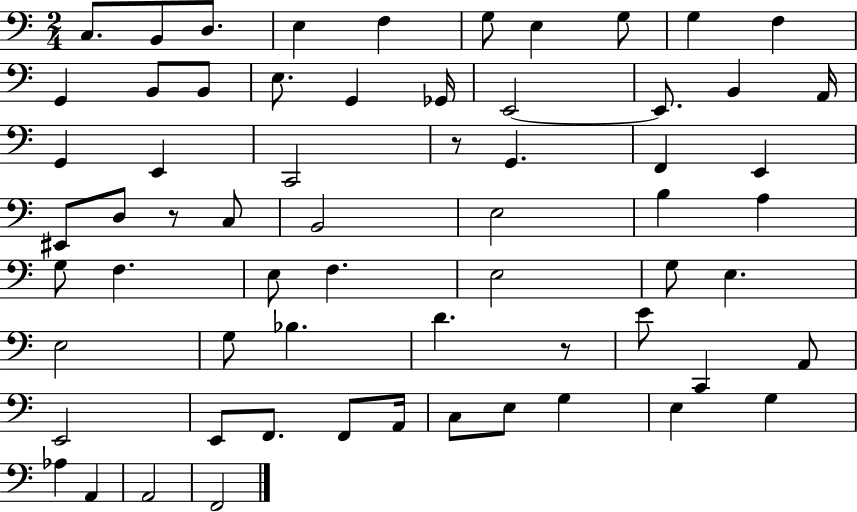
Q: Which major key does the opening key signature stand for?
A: C major